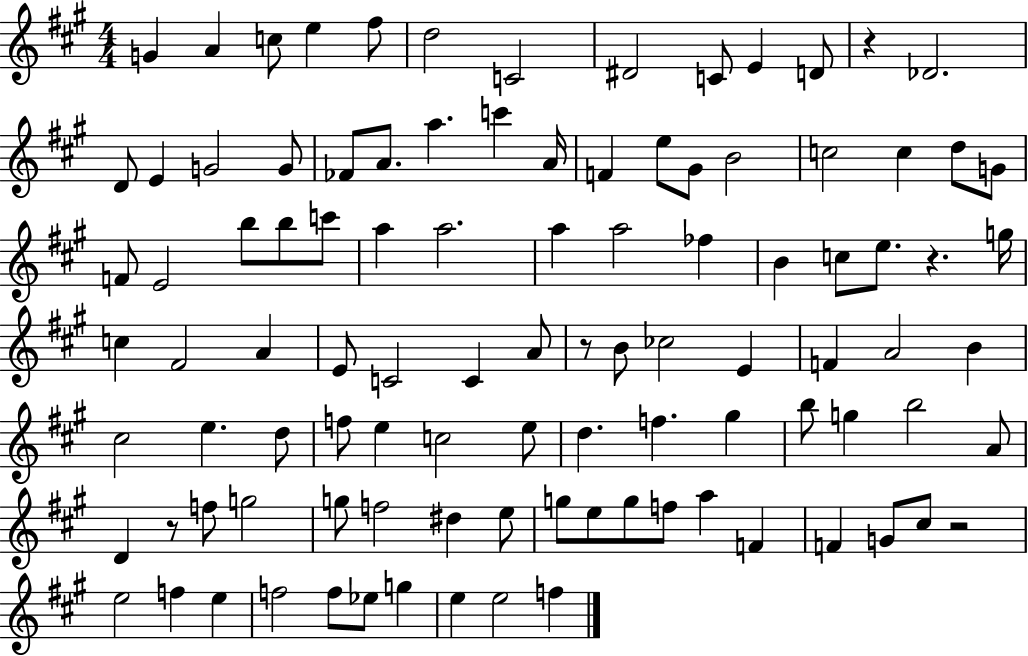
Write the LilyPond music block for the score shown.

{
  \clef treble
  \numericTimeSignature
  \time 4/4
  \key a \major
  g'4 a'4 c''8 e''4 fis''8 | d''2 c'2 | dis'2 c'8 e'4 d'8 | r4 des'2. | \break d'8 e'4 g'2 g'8 | fes'8 a'8. a''4. c'''4 a'16 | f'4 e''8 gis'8 b'2 | c''2 c''4 d''8 g'8 | \break f'8 e'2 b''8 b''8 c'''8 | a''4 a''2. | a''4 a''2 fes''4 | b'4 c''8 e''8. r4. g''16 | \break c''4 fis'2 a'4 | e'8 c'2 c'4 a'8 | r8 b'8 ces''2 e'4 | f'4 a'2 b'4 | \break cis''2 e''4. d''8 | f''8 e''4 c''2 e''8 | d''4. f''4. gis''4 | b''8 g''4 b''2 a'8 | \break d'4 r8 f''8 g''2 | g''8 f''2 dis''4 e''8 | g''8 e''8 g''8 f''8 a''4 f'4 | f'4 g'8 cis''8 r2 | \break e''2 f''4 e''4 | f''2 f''8 ees''8 g''4 | e''4 e''2 f''4 | \bar "|."
}